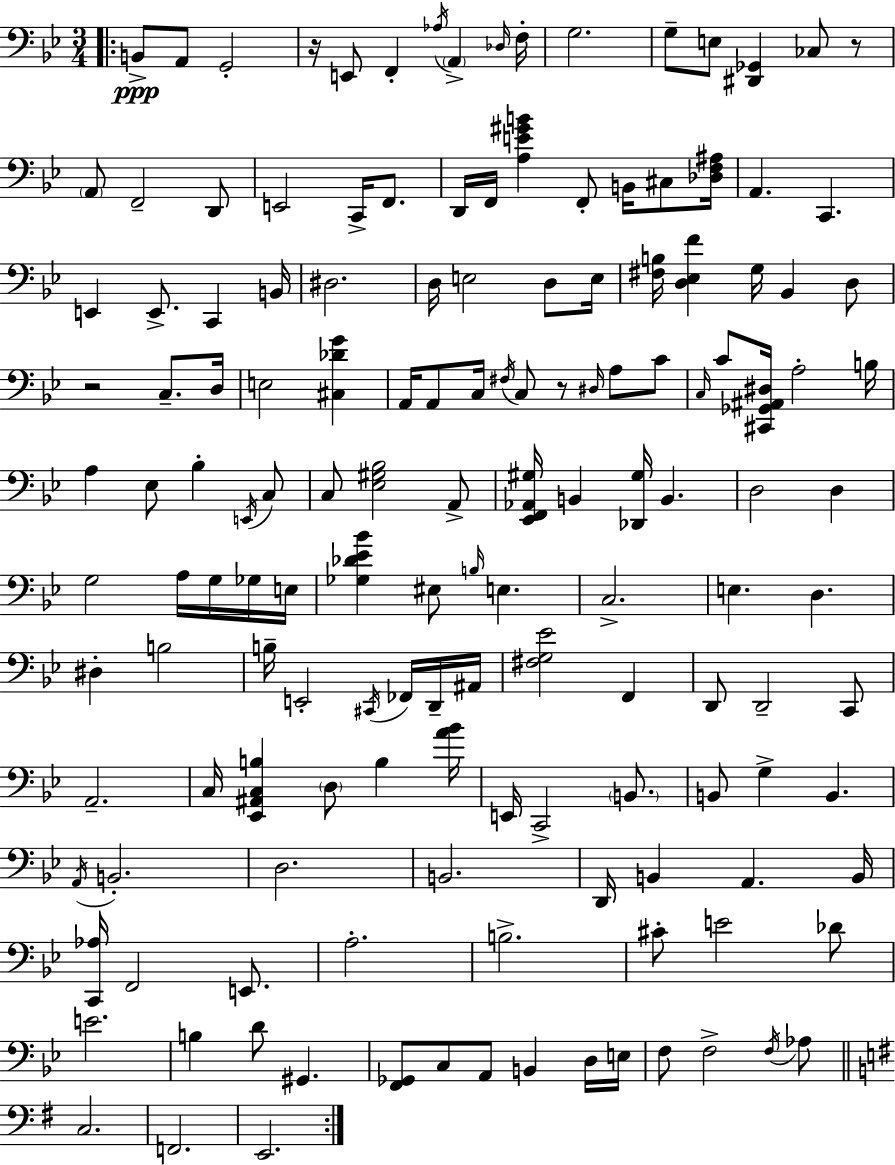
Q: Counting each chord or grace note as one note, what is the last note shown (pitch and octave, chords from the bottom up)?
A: E2